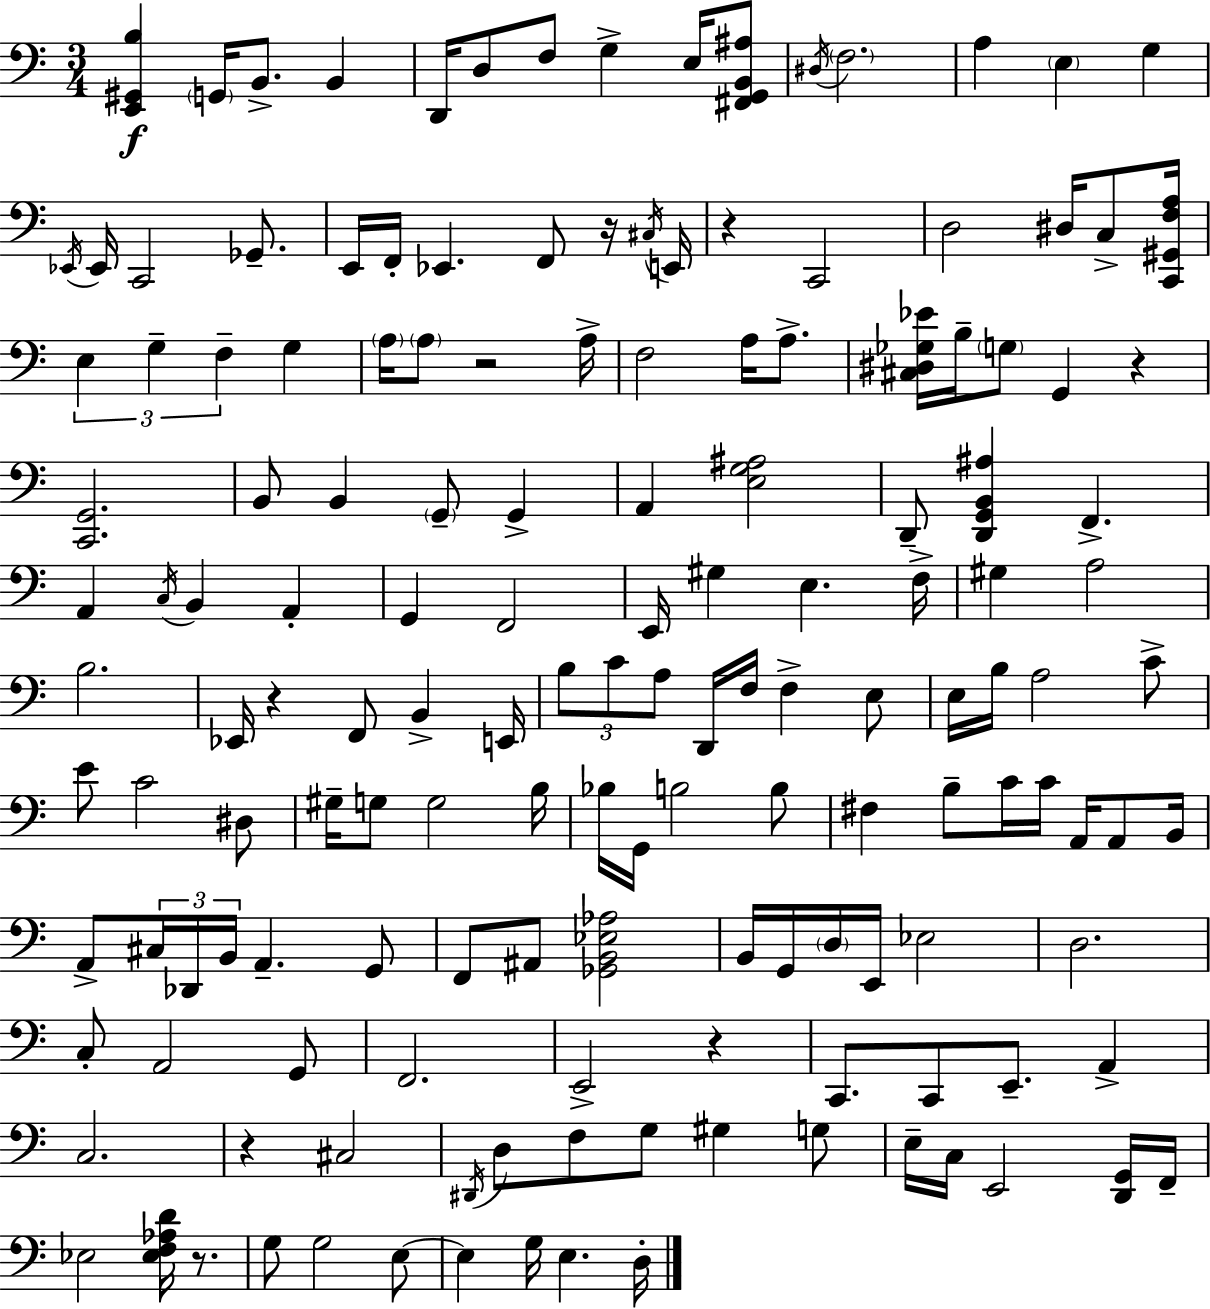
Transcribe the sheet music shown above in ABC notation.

X:1
T:
M:3/4
L:1/8
K:C clef=bass
!f![E,,^G,,B,]2 =G,,/2 !accent!B,,3/2 B,,2 | D,,/2 D, F, !accent!G,2 E,/2 [^F,,G,,B,,^A,] | {/^D,/2} F,6 | A,2 E,2 G,2 |
{/_E,,/2} _E,,/2 C,,4 !tenuto!_G,,3/2 | E,,/2 .F,,/2 _E,,3 F,, z/2 {/^C,/2} =E,,/2 | z2 C,,4 | D,4 ^D,/2 !accent!C, [C,,^G,,F,A,]/2 |
(3E,2 !tenuto!G,2 !tenuto!F,2 G,2 | A,/2 A, z4 !accent!A,/2 | F,4 A,/2 !accent!A,3/2 | [^C,^D,_G,_E]/2 !tenuto!B,/2 =G, =G,,2 z2 |
[C,,G,,]6 | B,, B,,2 !tenuto!G,, !accent!G,,2 | A,,2 [E,G,^A,]4 | !tenuto!D,, [D,,G,,B,,^A,]2 !accent!F,,3 |
A,,2 {/C,/2} B,,2 .A,,2 | G,,2 F,,4 | E,,/2 ^G,2 E,3 !accent!F,/2 | ^G,2 A,4 |
B,6 | _E,,/2 z2 F,, !accent!B,,2 =E,,/2 | (3B, C A, D,,/2 F,/2 !accent!F,2 E, | E,/2 B,/2 A,4 !accent!C |
E C4 ^D, | !tenuto!^G,/2 =G, =G,4 B,/2 | _B,/2 G,,/2 =B,4 =B, | ^F,2 !tenuto!B, C/2 C/2 A,,/2 A,, B,,/2 |
!accent!A,, (3^C,/2 _D,,/2 B,,/2 !tenuto!A,,3 G,, | F,, ^A,, [_G,,B,,_E,_A,]4 | B,,/2 G,,/2 D,/2 E,,/2 _E,4 | D,6 |
.C, A,,4 G,, | F,,6 | !accent!E,,4 z2 | C,,3/2 C,, !tenuto!E,,3/2 !accent!A,,2 |
C,6 | z2 ^C,4 | {/^D,,/2} =D, F, G, ^G,2 =G, | !tenuto!E,/2 C,/2 E,,4 [D,,G,,]/2 !tenuto!F,,/2 |
_E,4 [_E,F,_A,D]/2 z3/2 | G, G,4 E,- | E,2 G,/2 E,3 .D,/2 |]